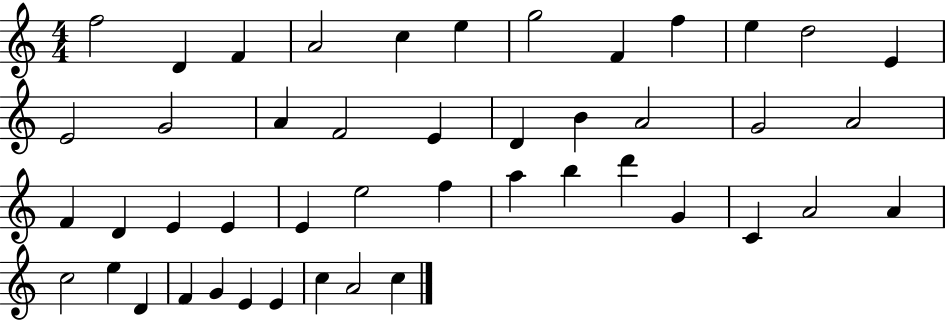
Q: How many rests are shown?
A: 0